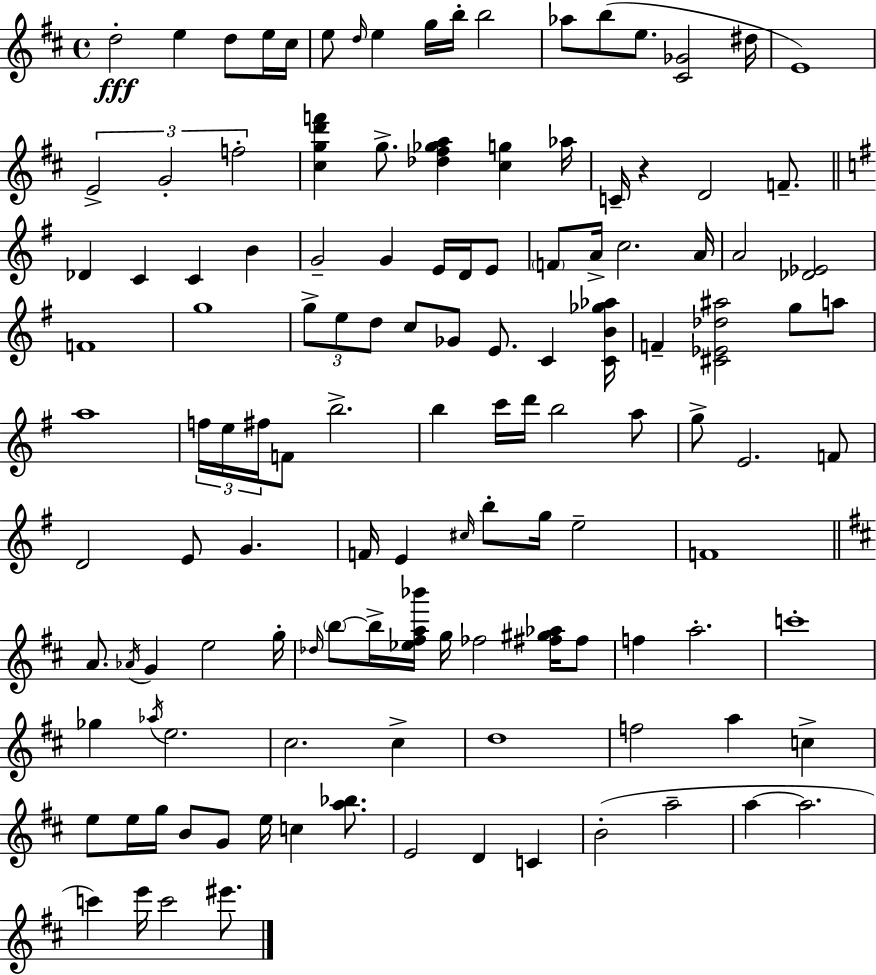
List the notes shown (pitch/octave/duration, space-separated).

D5/h E5/q D5/e E5/s C#5/s E5/e {D5/s} E5/q G5/s B5/s B5/h Ab5/e B5/e E5/e. [C#4,Gb4]/h D#5/s E4/w 3(E4/h G4/h F5/h) [C#5,G5,D6,F6]/q G5/e. [Db5,F#5,Gb5,A5]/q [C#5,G5]/q Ab5/s C4/s R/q D4/h F4/e. Db4/q C4/q C4/q B4/q G4/h G4/q E4/s D4/s E4/e F4/e A4/s C5/h. A4/s A4/h [Db4,Eb4]/h F4/w G5/w 3(G5/e E5/e D5/e) C5/e Gb4/e E4/e. C4/q [C4,B4,Gb5,Ab5]/s F4/q [C#4,Eb4,Db5,A#5]/h G5/e A5/e A5/w 3(F5/s E5/s F#5/s) F4/e B5/h. B5/q C6/s D6/s B5/h A5/e G5/e E4/h. F4/e D4/h E4/e G4/q. F4/s E4/q {C#5/s} B5/e G5/s E5/h F4/w A4/e. {Ab4/s} G4/q E5/h G5/s {Db5/s} B5/e B5/s [Eb5,F#5,A5,Bb6]/s G5/s Fb5/h [F#5,G#5,Ab5]/s F#5/e F5/q A5/h. C6/w Gb5/q {Ab5/s} E5/h. C#5/h. C#5/q D5/w F5/h A5/q C5/q E5/e E5/s G5/s B4/e G4/e E5/s C5/q [A5,Bb5]/e. E4/h D4/q C4/q B4/h A5/h A5/q A5/h. C6/q E6/s C6/h E#6/e.